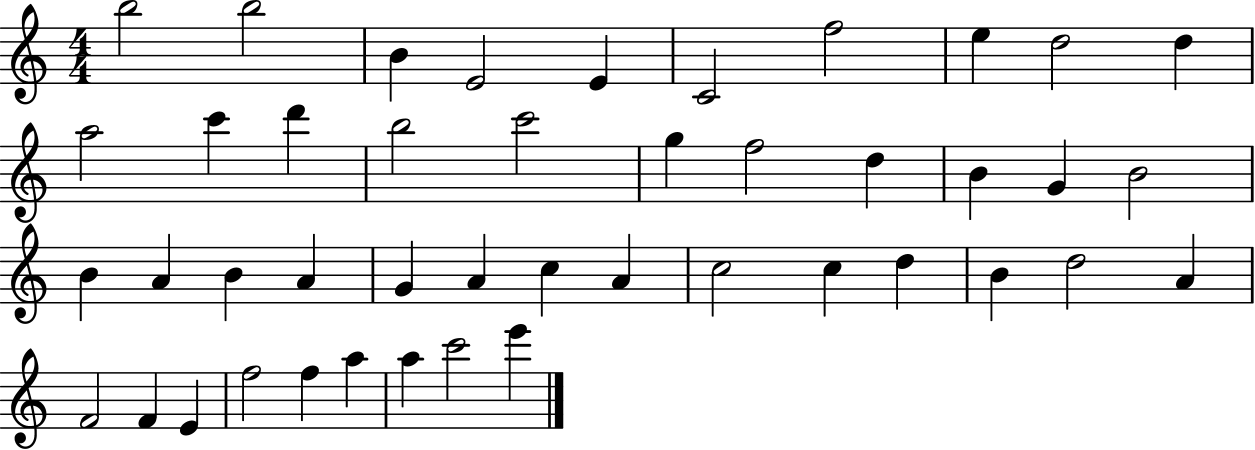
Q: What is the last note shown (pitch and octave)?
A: E6